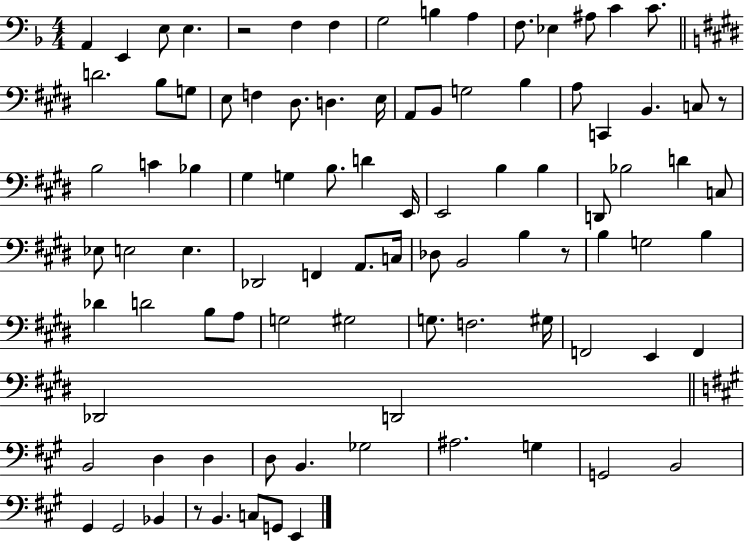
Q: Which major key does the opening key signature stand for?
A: F major